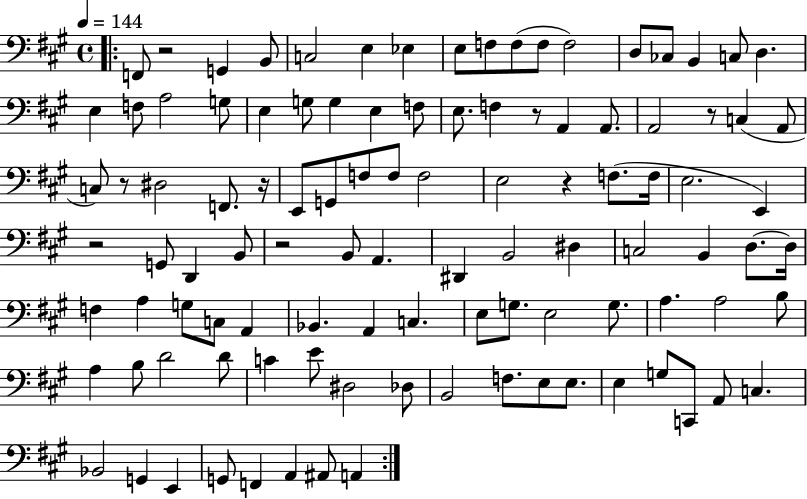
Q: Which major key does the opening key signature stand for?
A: A major